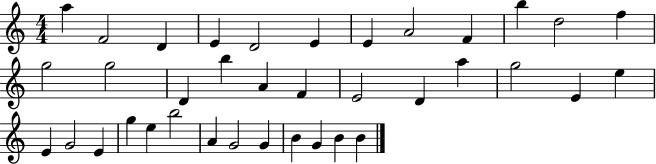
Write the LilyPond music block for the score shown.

{
  \clef treble
  \numericTimeSignature
  \time 4/4
  \key c \major
  a''4 f'2 d'4 | e'4 d'2 e'4 | e'4 a'2 f'4 | b''4 d''2 f''4 | \break g''2 g''2 | d'4 b''4 a'4 f'4 | e'2 d'4 a''4 | g''2 e'4 e''4 | \break e'4 g'2 e'4 | g''4 e''4 b''2 | a'4 g'2 g'4 | b'4 g'4 b'4 b'4 | \break \bar "|."
}